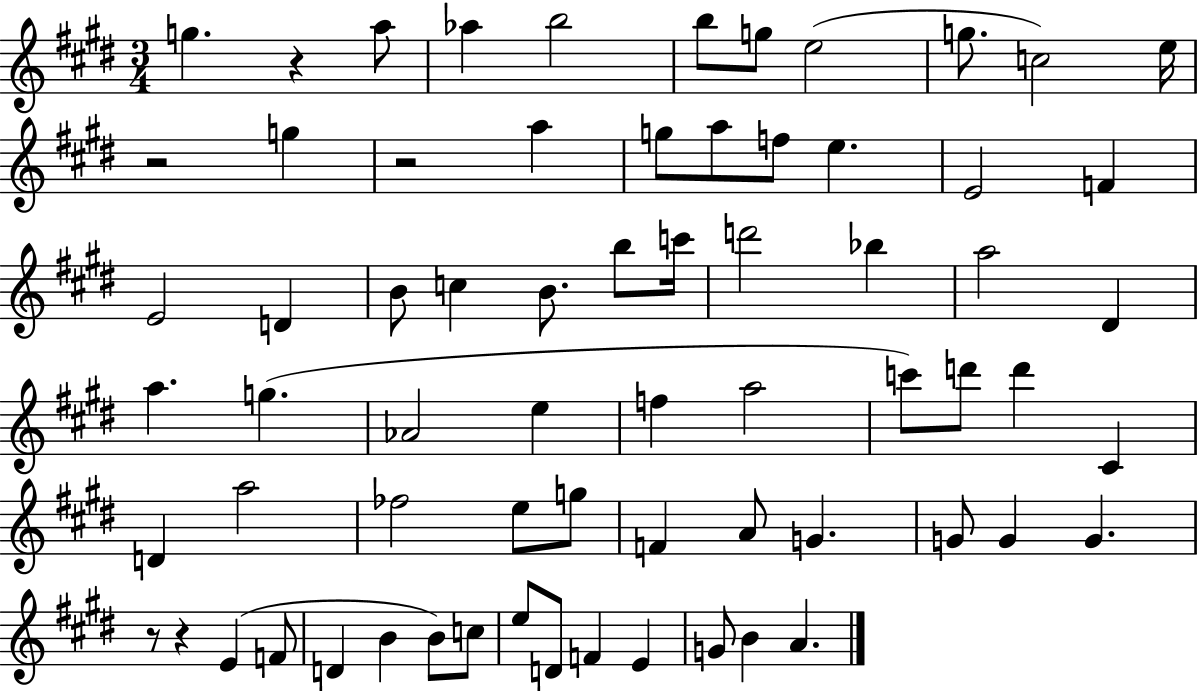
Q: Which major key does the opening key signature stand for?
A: E major